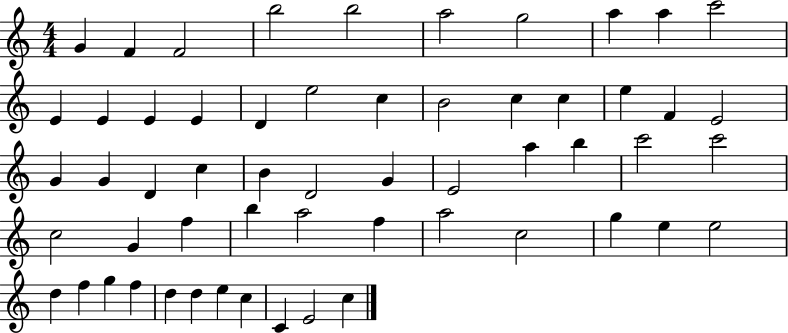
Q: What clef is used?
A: treble